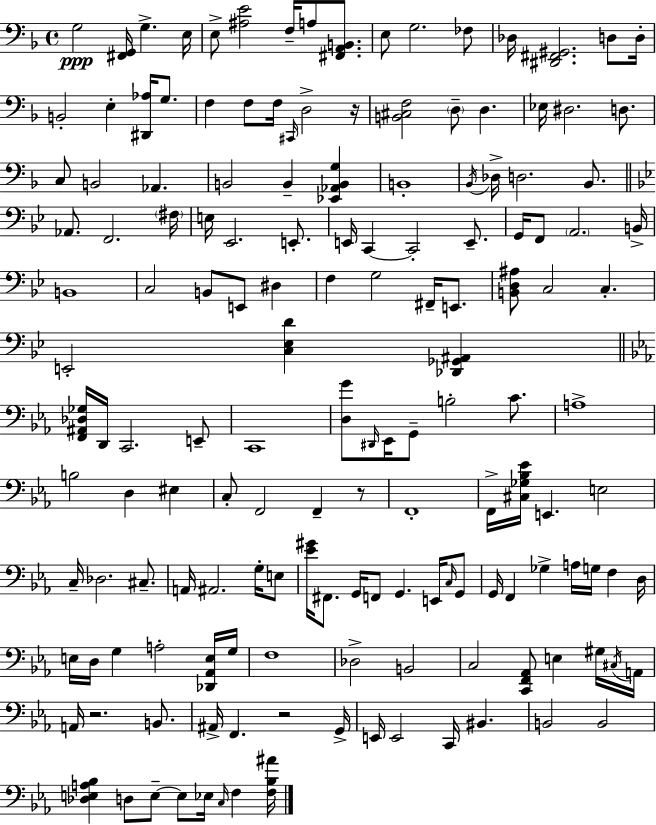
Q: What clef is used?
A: bass